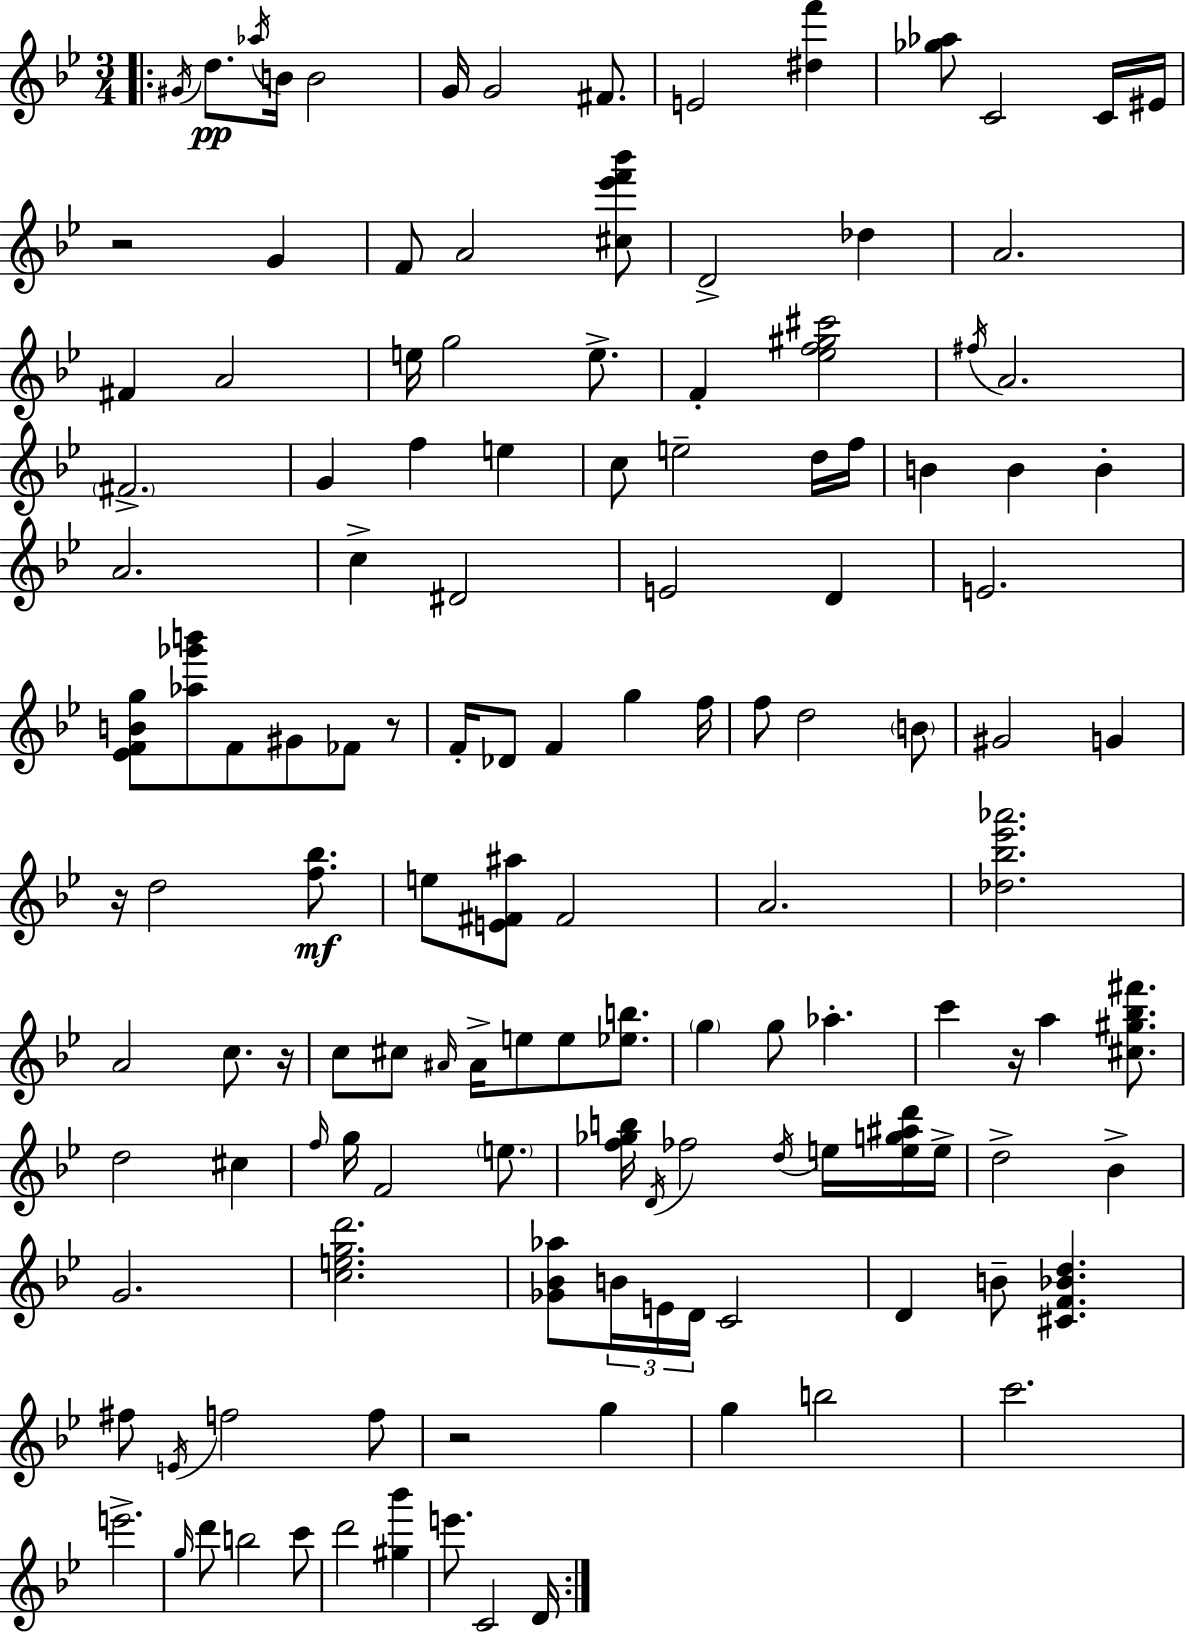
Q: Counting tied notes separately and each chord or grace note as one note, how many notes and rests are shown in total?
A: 133